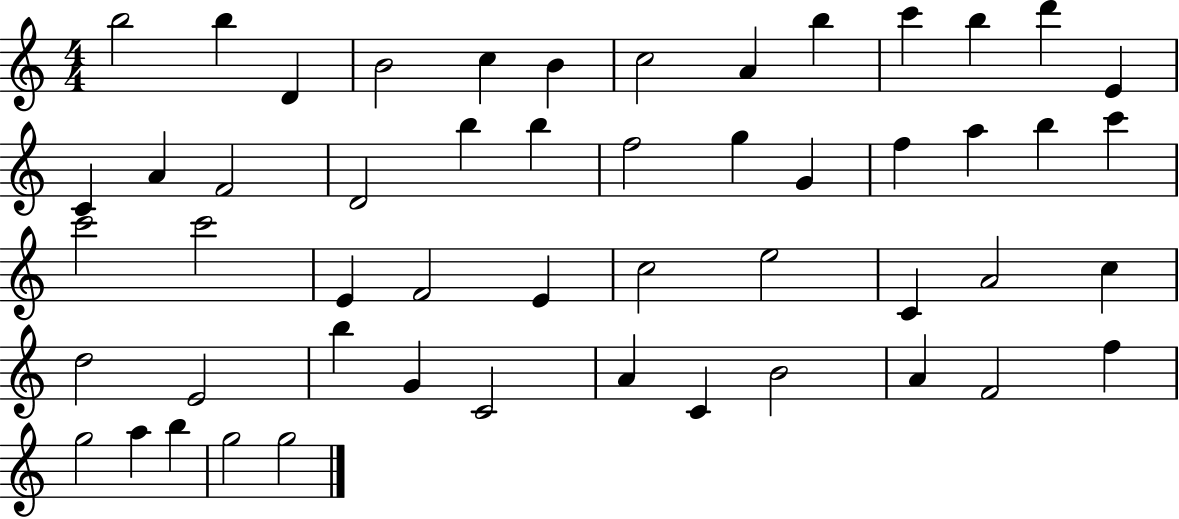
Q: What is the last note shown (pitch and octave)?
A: G5